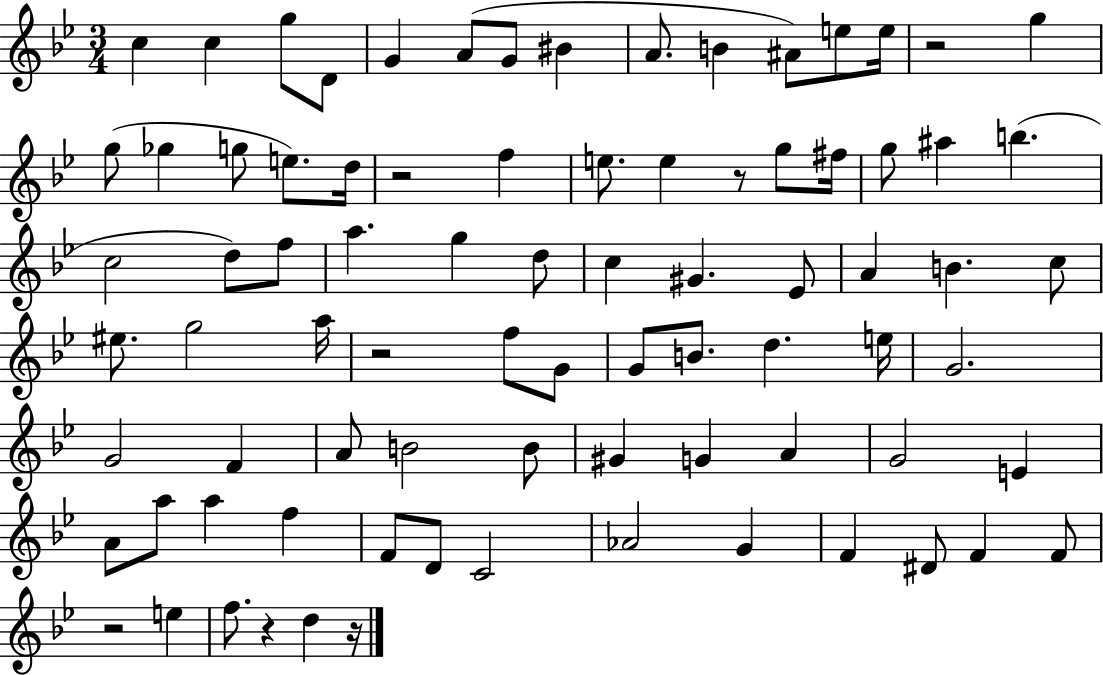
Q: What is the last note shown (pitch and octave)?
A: D5